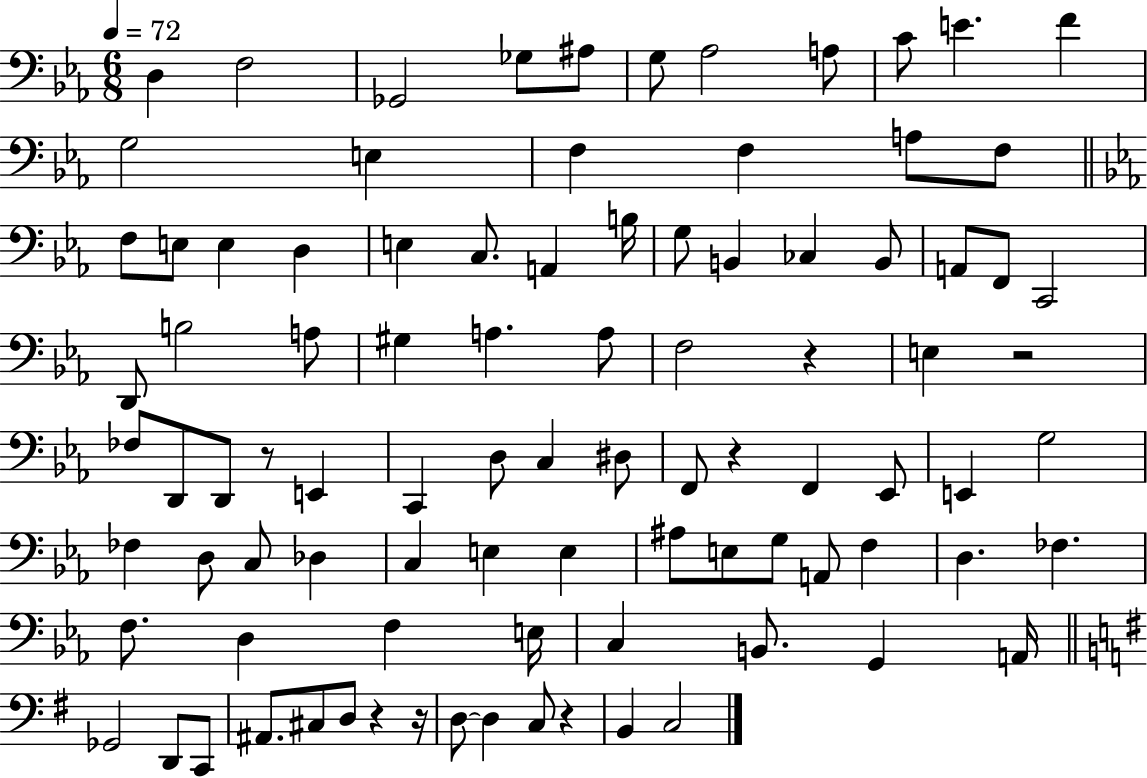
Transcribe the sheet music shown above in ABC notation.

X:1
T:
M:6/8
L:1/8
Q:1/4=72
K:Eb clef=bass
D,2 F,4 | _G,,4 _G, ^A, | G, A,4 =A, | C =E3 F2 |
G,4 =E,2 | F,2 F,2 =A, F, ||
K:Eb clef=bass
F, =E, =E,2 D,2 | =E,2 C,3/2 =A,,2 =B,/2 | G, =B,,2 _C,2 =B,, | =A,, F,, C,,4 |
D,, =B,4 =A, | ^G,2 =A,3 =A, | F,4 z2 | =E,2 z4 |
_F, D,, D,, z =E,,2 | C,,2 D, C,2 ^D, | F,, z2 F,,2 E,, | =E,,2 G,4 |
_F,2 D, C, _D,2 | C,2 =E,2 =E,2 | ^A, =E, G, =A,, F,2 | D,3 _F,3 |
F,3/2 D,2 F,2 =E,/2 | C,2 =B,,3/2 G,,2 =A,,/2 ||
K:G clef=bass
_G,,4 D,, C,, | ^A,,3/2 ^C, D, z2 z/2 | D,- D,2 C, z2 | B,,2 C,4 |]